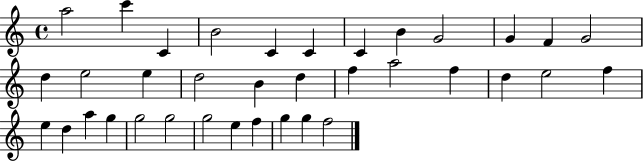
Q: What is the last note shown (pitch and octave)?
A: F5